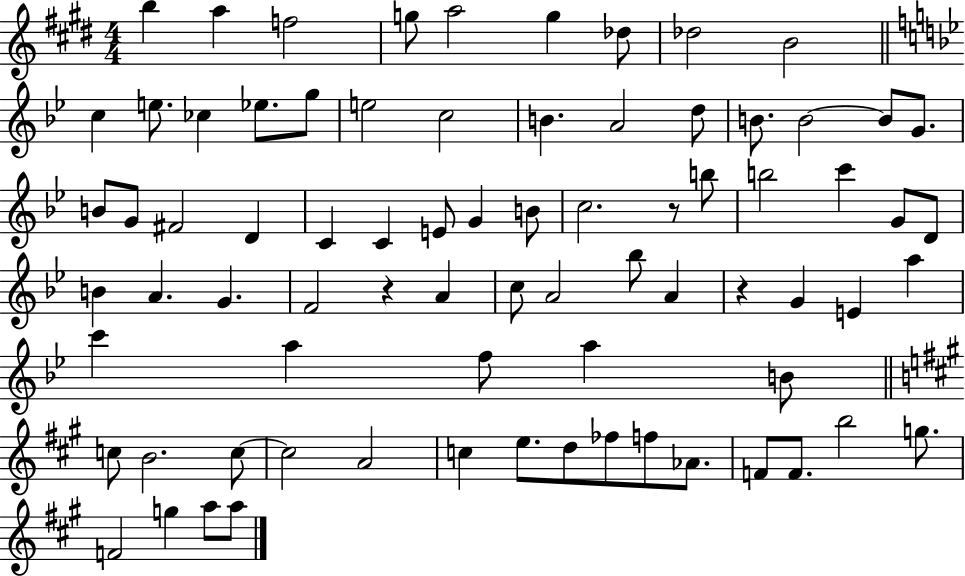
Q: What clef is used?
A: treble